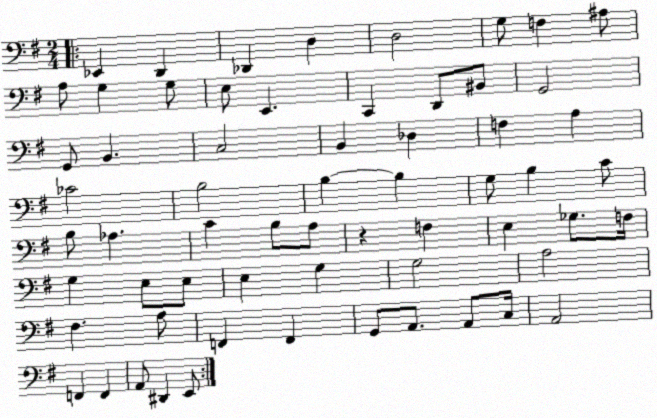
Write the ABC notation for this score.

X:1
T:
M:2/4
L:1/8
K:G clef=bass
|: _E,,2 D,,2 | _D,,2 =D,2 | D,4 | G, =F,2 ^A, |
A, G,2 G, | E, E,,3 | C,,2 D,, ^B,, | G,,4 |
G,, B,,3 | C,4 | B,,2 _D,2 | =F,2 A,2 |
_C4 | B,4 | B,2- B,2 | G, B,2 C |
B, _A,3 | C2 B, A, | z2 =F,2 | E,2 _G,3/2 =F,/2 |
G,2 E, E, | E,2 G,2 | G,4 | A,4 |
F,3 A, | =F,,2 =F,,2 | G,, A,,3/2 A,, C,/2 | A,,4 |
=F,,2 =F,,2 | A,, ^D,,2 E,, :|